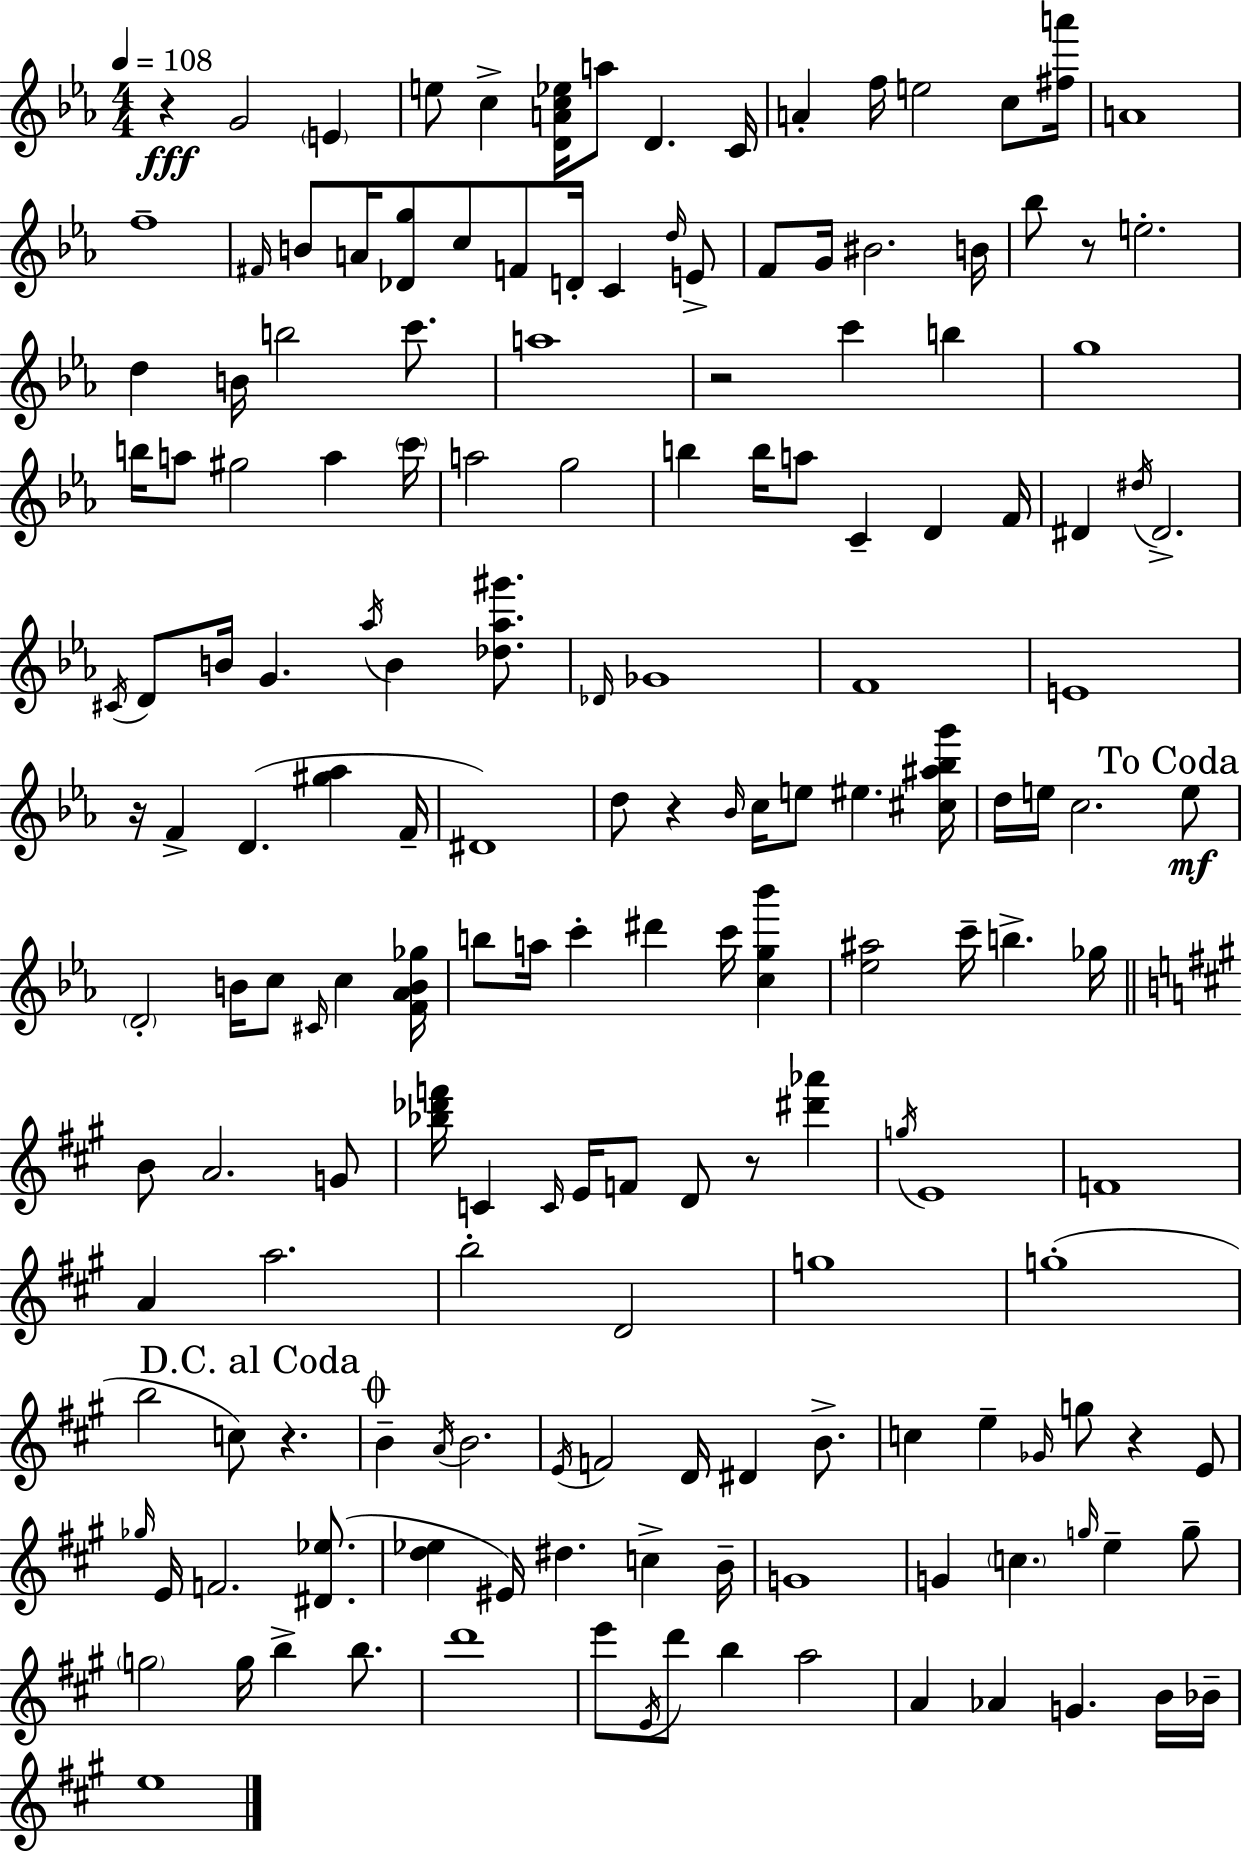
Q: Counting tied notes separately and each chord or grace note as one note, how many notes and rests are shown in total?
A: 170